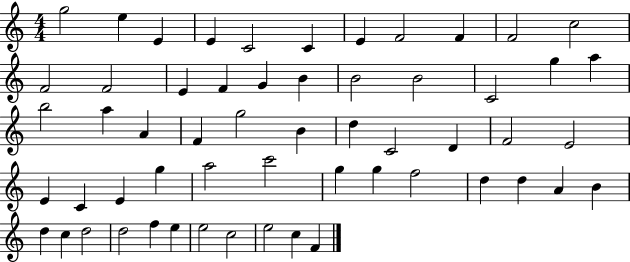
G5/h E5/q E4/q E4/q C4/h C4/q E4/q F4/h F4/q F4/h C5/h F4/h F4/h E4/q F4/q G4/q B4/q B4/h B4/h C4/h G5/q A5/q B5/h A5/q A4/q F4/q G5/h B4/q D5/q C4/h D4/q F4/h E4/h E4/q C4/q E4/q G5/q A5/h C6/h G5/q G5/q F5/h D5/q D5/q A4/q B4/q D5/q C5/q D5/h D5/h F5/q E5/q E5/h C5/h E5/h C5/q F4/q